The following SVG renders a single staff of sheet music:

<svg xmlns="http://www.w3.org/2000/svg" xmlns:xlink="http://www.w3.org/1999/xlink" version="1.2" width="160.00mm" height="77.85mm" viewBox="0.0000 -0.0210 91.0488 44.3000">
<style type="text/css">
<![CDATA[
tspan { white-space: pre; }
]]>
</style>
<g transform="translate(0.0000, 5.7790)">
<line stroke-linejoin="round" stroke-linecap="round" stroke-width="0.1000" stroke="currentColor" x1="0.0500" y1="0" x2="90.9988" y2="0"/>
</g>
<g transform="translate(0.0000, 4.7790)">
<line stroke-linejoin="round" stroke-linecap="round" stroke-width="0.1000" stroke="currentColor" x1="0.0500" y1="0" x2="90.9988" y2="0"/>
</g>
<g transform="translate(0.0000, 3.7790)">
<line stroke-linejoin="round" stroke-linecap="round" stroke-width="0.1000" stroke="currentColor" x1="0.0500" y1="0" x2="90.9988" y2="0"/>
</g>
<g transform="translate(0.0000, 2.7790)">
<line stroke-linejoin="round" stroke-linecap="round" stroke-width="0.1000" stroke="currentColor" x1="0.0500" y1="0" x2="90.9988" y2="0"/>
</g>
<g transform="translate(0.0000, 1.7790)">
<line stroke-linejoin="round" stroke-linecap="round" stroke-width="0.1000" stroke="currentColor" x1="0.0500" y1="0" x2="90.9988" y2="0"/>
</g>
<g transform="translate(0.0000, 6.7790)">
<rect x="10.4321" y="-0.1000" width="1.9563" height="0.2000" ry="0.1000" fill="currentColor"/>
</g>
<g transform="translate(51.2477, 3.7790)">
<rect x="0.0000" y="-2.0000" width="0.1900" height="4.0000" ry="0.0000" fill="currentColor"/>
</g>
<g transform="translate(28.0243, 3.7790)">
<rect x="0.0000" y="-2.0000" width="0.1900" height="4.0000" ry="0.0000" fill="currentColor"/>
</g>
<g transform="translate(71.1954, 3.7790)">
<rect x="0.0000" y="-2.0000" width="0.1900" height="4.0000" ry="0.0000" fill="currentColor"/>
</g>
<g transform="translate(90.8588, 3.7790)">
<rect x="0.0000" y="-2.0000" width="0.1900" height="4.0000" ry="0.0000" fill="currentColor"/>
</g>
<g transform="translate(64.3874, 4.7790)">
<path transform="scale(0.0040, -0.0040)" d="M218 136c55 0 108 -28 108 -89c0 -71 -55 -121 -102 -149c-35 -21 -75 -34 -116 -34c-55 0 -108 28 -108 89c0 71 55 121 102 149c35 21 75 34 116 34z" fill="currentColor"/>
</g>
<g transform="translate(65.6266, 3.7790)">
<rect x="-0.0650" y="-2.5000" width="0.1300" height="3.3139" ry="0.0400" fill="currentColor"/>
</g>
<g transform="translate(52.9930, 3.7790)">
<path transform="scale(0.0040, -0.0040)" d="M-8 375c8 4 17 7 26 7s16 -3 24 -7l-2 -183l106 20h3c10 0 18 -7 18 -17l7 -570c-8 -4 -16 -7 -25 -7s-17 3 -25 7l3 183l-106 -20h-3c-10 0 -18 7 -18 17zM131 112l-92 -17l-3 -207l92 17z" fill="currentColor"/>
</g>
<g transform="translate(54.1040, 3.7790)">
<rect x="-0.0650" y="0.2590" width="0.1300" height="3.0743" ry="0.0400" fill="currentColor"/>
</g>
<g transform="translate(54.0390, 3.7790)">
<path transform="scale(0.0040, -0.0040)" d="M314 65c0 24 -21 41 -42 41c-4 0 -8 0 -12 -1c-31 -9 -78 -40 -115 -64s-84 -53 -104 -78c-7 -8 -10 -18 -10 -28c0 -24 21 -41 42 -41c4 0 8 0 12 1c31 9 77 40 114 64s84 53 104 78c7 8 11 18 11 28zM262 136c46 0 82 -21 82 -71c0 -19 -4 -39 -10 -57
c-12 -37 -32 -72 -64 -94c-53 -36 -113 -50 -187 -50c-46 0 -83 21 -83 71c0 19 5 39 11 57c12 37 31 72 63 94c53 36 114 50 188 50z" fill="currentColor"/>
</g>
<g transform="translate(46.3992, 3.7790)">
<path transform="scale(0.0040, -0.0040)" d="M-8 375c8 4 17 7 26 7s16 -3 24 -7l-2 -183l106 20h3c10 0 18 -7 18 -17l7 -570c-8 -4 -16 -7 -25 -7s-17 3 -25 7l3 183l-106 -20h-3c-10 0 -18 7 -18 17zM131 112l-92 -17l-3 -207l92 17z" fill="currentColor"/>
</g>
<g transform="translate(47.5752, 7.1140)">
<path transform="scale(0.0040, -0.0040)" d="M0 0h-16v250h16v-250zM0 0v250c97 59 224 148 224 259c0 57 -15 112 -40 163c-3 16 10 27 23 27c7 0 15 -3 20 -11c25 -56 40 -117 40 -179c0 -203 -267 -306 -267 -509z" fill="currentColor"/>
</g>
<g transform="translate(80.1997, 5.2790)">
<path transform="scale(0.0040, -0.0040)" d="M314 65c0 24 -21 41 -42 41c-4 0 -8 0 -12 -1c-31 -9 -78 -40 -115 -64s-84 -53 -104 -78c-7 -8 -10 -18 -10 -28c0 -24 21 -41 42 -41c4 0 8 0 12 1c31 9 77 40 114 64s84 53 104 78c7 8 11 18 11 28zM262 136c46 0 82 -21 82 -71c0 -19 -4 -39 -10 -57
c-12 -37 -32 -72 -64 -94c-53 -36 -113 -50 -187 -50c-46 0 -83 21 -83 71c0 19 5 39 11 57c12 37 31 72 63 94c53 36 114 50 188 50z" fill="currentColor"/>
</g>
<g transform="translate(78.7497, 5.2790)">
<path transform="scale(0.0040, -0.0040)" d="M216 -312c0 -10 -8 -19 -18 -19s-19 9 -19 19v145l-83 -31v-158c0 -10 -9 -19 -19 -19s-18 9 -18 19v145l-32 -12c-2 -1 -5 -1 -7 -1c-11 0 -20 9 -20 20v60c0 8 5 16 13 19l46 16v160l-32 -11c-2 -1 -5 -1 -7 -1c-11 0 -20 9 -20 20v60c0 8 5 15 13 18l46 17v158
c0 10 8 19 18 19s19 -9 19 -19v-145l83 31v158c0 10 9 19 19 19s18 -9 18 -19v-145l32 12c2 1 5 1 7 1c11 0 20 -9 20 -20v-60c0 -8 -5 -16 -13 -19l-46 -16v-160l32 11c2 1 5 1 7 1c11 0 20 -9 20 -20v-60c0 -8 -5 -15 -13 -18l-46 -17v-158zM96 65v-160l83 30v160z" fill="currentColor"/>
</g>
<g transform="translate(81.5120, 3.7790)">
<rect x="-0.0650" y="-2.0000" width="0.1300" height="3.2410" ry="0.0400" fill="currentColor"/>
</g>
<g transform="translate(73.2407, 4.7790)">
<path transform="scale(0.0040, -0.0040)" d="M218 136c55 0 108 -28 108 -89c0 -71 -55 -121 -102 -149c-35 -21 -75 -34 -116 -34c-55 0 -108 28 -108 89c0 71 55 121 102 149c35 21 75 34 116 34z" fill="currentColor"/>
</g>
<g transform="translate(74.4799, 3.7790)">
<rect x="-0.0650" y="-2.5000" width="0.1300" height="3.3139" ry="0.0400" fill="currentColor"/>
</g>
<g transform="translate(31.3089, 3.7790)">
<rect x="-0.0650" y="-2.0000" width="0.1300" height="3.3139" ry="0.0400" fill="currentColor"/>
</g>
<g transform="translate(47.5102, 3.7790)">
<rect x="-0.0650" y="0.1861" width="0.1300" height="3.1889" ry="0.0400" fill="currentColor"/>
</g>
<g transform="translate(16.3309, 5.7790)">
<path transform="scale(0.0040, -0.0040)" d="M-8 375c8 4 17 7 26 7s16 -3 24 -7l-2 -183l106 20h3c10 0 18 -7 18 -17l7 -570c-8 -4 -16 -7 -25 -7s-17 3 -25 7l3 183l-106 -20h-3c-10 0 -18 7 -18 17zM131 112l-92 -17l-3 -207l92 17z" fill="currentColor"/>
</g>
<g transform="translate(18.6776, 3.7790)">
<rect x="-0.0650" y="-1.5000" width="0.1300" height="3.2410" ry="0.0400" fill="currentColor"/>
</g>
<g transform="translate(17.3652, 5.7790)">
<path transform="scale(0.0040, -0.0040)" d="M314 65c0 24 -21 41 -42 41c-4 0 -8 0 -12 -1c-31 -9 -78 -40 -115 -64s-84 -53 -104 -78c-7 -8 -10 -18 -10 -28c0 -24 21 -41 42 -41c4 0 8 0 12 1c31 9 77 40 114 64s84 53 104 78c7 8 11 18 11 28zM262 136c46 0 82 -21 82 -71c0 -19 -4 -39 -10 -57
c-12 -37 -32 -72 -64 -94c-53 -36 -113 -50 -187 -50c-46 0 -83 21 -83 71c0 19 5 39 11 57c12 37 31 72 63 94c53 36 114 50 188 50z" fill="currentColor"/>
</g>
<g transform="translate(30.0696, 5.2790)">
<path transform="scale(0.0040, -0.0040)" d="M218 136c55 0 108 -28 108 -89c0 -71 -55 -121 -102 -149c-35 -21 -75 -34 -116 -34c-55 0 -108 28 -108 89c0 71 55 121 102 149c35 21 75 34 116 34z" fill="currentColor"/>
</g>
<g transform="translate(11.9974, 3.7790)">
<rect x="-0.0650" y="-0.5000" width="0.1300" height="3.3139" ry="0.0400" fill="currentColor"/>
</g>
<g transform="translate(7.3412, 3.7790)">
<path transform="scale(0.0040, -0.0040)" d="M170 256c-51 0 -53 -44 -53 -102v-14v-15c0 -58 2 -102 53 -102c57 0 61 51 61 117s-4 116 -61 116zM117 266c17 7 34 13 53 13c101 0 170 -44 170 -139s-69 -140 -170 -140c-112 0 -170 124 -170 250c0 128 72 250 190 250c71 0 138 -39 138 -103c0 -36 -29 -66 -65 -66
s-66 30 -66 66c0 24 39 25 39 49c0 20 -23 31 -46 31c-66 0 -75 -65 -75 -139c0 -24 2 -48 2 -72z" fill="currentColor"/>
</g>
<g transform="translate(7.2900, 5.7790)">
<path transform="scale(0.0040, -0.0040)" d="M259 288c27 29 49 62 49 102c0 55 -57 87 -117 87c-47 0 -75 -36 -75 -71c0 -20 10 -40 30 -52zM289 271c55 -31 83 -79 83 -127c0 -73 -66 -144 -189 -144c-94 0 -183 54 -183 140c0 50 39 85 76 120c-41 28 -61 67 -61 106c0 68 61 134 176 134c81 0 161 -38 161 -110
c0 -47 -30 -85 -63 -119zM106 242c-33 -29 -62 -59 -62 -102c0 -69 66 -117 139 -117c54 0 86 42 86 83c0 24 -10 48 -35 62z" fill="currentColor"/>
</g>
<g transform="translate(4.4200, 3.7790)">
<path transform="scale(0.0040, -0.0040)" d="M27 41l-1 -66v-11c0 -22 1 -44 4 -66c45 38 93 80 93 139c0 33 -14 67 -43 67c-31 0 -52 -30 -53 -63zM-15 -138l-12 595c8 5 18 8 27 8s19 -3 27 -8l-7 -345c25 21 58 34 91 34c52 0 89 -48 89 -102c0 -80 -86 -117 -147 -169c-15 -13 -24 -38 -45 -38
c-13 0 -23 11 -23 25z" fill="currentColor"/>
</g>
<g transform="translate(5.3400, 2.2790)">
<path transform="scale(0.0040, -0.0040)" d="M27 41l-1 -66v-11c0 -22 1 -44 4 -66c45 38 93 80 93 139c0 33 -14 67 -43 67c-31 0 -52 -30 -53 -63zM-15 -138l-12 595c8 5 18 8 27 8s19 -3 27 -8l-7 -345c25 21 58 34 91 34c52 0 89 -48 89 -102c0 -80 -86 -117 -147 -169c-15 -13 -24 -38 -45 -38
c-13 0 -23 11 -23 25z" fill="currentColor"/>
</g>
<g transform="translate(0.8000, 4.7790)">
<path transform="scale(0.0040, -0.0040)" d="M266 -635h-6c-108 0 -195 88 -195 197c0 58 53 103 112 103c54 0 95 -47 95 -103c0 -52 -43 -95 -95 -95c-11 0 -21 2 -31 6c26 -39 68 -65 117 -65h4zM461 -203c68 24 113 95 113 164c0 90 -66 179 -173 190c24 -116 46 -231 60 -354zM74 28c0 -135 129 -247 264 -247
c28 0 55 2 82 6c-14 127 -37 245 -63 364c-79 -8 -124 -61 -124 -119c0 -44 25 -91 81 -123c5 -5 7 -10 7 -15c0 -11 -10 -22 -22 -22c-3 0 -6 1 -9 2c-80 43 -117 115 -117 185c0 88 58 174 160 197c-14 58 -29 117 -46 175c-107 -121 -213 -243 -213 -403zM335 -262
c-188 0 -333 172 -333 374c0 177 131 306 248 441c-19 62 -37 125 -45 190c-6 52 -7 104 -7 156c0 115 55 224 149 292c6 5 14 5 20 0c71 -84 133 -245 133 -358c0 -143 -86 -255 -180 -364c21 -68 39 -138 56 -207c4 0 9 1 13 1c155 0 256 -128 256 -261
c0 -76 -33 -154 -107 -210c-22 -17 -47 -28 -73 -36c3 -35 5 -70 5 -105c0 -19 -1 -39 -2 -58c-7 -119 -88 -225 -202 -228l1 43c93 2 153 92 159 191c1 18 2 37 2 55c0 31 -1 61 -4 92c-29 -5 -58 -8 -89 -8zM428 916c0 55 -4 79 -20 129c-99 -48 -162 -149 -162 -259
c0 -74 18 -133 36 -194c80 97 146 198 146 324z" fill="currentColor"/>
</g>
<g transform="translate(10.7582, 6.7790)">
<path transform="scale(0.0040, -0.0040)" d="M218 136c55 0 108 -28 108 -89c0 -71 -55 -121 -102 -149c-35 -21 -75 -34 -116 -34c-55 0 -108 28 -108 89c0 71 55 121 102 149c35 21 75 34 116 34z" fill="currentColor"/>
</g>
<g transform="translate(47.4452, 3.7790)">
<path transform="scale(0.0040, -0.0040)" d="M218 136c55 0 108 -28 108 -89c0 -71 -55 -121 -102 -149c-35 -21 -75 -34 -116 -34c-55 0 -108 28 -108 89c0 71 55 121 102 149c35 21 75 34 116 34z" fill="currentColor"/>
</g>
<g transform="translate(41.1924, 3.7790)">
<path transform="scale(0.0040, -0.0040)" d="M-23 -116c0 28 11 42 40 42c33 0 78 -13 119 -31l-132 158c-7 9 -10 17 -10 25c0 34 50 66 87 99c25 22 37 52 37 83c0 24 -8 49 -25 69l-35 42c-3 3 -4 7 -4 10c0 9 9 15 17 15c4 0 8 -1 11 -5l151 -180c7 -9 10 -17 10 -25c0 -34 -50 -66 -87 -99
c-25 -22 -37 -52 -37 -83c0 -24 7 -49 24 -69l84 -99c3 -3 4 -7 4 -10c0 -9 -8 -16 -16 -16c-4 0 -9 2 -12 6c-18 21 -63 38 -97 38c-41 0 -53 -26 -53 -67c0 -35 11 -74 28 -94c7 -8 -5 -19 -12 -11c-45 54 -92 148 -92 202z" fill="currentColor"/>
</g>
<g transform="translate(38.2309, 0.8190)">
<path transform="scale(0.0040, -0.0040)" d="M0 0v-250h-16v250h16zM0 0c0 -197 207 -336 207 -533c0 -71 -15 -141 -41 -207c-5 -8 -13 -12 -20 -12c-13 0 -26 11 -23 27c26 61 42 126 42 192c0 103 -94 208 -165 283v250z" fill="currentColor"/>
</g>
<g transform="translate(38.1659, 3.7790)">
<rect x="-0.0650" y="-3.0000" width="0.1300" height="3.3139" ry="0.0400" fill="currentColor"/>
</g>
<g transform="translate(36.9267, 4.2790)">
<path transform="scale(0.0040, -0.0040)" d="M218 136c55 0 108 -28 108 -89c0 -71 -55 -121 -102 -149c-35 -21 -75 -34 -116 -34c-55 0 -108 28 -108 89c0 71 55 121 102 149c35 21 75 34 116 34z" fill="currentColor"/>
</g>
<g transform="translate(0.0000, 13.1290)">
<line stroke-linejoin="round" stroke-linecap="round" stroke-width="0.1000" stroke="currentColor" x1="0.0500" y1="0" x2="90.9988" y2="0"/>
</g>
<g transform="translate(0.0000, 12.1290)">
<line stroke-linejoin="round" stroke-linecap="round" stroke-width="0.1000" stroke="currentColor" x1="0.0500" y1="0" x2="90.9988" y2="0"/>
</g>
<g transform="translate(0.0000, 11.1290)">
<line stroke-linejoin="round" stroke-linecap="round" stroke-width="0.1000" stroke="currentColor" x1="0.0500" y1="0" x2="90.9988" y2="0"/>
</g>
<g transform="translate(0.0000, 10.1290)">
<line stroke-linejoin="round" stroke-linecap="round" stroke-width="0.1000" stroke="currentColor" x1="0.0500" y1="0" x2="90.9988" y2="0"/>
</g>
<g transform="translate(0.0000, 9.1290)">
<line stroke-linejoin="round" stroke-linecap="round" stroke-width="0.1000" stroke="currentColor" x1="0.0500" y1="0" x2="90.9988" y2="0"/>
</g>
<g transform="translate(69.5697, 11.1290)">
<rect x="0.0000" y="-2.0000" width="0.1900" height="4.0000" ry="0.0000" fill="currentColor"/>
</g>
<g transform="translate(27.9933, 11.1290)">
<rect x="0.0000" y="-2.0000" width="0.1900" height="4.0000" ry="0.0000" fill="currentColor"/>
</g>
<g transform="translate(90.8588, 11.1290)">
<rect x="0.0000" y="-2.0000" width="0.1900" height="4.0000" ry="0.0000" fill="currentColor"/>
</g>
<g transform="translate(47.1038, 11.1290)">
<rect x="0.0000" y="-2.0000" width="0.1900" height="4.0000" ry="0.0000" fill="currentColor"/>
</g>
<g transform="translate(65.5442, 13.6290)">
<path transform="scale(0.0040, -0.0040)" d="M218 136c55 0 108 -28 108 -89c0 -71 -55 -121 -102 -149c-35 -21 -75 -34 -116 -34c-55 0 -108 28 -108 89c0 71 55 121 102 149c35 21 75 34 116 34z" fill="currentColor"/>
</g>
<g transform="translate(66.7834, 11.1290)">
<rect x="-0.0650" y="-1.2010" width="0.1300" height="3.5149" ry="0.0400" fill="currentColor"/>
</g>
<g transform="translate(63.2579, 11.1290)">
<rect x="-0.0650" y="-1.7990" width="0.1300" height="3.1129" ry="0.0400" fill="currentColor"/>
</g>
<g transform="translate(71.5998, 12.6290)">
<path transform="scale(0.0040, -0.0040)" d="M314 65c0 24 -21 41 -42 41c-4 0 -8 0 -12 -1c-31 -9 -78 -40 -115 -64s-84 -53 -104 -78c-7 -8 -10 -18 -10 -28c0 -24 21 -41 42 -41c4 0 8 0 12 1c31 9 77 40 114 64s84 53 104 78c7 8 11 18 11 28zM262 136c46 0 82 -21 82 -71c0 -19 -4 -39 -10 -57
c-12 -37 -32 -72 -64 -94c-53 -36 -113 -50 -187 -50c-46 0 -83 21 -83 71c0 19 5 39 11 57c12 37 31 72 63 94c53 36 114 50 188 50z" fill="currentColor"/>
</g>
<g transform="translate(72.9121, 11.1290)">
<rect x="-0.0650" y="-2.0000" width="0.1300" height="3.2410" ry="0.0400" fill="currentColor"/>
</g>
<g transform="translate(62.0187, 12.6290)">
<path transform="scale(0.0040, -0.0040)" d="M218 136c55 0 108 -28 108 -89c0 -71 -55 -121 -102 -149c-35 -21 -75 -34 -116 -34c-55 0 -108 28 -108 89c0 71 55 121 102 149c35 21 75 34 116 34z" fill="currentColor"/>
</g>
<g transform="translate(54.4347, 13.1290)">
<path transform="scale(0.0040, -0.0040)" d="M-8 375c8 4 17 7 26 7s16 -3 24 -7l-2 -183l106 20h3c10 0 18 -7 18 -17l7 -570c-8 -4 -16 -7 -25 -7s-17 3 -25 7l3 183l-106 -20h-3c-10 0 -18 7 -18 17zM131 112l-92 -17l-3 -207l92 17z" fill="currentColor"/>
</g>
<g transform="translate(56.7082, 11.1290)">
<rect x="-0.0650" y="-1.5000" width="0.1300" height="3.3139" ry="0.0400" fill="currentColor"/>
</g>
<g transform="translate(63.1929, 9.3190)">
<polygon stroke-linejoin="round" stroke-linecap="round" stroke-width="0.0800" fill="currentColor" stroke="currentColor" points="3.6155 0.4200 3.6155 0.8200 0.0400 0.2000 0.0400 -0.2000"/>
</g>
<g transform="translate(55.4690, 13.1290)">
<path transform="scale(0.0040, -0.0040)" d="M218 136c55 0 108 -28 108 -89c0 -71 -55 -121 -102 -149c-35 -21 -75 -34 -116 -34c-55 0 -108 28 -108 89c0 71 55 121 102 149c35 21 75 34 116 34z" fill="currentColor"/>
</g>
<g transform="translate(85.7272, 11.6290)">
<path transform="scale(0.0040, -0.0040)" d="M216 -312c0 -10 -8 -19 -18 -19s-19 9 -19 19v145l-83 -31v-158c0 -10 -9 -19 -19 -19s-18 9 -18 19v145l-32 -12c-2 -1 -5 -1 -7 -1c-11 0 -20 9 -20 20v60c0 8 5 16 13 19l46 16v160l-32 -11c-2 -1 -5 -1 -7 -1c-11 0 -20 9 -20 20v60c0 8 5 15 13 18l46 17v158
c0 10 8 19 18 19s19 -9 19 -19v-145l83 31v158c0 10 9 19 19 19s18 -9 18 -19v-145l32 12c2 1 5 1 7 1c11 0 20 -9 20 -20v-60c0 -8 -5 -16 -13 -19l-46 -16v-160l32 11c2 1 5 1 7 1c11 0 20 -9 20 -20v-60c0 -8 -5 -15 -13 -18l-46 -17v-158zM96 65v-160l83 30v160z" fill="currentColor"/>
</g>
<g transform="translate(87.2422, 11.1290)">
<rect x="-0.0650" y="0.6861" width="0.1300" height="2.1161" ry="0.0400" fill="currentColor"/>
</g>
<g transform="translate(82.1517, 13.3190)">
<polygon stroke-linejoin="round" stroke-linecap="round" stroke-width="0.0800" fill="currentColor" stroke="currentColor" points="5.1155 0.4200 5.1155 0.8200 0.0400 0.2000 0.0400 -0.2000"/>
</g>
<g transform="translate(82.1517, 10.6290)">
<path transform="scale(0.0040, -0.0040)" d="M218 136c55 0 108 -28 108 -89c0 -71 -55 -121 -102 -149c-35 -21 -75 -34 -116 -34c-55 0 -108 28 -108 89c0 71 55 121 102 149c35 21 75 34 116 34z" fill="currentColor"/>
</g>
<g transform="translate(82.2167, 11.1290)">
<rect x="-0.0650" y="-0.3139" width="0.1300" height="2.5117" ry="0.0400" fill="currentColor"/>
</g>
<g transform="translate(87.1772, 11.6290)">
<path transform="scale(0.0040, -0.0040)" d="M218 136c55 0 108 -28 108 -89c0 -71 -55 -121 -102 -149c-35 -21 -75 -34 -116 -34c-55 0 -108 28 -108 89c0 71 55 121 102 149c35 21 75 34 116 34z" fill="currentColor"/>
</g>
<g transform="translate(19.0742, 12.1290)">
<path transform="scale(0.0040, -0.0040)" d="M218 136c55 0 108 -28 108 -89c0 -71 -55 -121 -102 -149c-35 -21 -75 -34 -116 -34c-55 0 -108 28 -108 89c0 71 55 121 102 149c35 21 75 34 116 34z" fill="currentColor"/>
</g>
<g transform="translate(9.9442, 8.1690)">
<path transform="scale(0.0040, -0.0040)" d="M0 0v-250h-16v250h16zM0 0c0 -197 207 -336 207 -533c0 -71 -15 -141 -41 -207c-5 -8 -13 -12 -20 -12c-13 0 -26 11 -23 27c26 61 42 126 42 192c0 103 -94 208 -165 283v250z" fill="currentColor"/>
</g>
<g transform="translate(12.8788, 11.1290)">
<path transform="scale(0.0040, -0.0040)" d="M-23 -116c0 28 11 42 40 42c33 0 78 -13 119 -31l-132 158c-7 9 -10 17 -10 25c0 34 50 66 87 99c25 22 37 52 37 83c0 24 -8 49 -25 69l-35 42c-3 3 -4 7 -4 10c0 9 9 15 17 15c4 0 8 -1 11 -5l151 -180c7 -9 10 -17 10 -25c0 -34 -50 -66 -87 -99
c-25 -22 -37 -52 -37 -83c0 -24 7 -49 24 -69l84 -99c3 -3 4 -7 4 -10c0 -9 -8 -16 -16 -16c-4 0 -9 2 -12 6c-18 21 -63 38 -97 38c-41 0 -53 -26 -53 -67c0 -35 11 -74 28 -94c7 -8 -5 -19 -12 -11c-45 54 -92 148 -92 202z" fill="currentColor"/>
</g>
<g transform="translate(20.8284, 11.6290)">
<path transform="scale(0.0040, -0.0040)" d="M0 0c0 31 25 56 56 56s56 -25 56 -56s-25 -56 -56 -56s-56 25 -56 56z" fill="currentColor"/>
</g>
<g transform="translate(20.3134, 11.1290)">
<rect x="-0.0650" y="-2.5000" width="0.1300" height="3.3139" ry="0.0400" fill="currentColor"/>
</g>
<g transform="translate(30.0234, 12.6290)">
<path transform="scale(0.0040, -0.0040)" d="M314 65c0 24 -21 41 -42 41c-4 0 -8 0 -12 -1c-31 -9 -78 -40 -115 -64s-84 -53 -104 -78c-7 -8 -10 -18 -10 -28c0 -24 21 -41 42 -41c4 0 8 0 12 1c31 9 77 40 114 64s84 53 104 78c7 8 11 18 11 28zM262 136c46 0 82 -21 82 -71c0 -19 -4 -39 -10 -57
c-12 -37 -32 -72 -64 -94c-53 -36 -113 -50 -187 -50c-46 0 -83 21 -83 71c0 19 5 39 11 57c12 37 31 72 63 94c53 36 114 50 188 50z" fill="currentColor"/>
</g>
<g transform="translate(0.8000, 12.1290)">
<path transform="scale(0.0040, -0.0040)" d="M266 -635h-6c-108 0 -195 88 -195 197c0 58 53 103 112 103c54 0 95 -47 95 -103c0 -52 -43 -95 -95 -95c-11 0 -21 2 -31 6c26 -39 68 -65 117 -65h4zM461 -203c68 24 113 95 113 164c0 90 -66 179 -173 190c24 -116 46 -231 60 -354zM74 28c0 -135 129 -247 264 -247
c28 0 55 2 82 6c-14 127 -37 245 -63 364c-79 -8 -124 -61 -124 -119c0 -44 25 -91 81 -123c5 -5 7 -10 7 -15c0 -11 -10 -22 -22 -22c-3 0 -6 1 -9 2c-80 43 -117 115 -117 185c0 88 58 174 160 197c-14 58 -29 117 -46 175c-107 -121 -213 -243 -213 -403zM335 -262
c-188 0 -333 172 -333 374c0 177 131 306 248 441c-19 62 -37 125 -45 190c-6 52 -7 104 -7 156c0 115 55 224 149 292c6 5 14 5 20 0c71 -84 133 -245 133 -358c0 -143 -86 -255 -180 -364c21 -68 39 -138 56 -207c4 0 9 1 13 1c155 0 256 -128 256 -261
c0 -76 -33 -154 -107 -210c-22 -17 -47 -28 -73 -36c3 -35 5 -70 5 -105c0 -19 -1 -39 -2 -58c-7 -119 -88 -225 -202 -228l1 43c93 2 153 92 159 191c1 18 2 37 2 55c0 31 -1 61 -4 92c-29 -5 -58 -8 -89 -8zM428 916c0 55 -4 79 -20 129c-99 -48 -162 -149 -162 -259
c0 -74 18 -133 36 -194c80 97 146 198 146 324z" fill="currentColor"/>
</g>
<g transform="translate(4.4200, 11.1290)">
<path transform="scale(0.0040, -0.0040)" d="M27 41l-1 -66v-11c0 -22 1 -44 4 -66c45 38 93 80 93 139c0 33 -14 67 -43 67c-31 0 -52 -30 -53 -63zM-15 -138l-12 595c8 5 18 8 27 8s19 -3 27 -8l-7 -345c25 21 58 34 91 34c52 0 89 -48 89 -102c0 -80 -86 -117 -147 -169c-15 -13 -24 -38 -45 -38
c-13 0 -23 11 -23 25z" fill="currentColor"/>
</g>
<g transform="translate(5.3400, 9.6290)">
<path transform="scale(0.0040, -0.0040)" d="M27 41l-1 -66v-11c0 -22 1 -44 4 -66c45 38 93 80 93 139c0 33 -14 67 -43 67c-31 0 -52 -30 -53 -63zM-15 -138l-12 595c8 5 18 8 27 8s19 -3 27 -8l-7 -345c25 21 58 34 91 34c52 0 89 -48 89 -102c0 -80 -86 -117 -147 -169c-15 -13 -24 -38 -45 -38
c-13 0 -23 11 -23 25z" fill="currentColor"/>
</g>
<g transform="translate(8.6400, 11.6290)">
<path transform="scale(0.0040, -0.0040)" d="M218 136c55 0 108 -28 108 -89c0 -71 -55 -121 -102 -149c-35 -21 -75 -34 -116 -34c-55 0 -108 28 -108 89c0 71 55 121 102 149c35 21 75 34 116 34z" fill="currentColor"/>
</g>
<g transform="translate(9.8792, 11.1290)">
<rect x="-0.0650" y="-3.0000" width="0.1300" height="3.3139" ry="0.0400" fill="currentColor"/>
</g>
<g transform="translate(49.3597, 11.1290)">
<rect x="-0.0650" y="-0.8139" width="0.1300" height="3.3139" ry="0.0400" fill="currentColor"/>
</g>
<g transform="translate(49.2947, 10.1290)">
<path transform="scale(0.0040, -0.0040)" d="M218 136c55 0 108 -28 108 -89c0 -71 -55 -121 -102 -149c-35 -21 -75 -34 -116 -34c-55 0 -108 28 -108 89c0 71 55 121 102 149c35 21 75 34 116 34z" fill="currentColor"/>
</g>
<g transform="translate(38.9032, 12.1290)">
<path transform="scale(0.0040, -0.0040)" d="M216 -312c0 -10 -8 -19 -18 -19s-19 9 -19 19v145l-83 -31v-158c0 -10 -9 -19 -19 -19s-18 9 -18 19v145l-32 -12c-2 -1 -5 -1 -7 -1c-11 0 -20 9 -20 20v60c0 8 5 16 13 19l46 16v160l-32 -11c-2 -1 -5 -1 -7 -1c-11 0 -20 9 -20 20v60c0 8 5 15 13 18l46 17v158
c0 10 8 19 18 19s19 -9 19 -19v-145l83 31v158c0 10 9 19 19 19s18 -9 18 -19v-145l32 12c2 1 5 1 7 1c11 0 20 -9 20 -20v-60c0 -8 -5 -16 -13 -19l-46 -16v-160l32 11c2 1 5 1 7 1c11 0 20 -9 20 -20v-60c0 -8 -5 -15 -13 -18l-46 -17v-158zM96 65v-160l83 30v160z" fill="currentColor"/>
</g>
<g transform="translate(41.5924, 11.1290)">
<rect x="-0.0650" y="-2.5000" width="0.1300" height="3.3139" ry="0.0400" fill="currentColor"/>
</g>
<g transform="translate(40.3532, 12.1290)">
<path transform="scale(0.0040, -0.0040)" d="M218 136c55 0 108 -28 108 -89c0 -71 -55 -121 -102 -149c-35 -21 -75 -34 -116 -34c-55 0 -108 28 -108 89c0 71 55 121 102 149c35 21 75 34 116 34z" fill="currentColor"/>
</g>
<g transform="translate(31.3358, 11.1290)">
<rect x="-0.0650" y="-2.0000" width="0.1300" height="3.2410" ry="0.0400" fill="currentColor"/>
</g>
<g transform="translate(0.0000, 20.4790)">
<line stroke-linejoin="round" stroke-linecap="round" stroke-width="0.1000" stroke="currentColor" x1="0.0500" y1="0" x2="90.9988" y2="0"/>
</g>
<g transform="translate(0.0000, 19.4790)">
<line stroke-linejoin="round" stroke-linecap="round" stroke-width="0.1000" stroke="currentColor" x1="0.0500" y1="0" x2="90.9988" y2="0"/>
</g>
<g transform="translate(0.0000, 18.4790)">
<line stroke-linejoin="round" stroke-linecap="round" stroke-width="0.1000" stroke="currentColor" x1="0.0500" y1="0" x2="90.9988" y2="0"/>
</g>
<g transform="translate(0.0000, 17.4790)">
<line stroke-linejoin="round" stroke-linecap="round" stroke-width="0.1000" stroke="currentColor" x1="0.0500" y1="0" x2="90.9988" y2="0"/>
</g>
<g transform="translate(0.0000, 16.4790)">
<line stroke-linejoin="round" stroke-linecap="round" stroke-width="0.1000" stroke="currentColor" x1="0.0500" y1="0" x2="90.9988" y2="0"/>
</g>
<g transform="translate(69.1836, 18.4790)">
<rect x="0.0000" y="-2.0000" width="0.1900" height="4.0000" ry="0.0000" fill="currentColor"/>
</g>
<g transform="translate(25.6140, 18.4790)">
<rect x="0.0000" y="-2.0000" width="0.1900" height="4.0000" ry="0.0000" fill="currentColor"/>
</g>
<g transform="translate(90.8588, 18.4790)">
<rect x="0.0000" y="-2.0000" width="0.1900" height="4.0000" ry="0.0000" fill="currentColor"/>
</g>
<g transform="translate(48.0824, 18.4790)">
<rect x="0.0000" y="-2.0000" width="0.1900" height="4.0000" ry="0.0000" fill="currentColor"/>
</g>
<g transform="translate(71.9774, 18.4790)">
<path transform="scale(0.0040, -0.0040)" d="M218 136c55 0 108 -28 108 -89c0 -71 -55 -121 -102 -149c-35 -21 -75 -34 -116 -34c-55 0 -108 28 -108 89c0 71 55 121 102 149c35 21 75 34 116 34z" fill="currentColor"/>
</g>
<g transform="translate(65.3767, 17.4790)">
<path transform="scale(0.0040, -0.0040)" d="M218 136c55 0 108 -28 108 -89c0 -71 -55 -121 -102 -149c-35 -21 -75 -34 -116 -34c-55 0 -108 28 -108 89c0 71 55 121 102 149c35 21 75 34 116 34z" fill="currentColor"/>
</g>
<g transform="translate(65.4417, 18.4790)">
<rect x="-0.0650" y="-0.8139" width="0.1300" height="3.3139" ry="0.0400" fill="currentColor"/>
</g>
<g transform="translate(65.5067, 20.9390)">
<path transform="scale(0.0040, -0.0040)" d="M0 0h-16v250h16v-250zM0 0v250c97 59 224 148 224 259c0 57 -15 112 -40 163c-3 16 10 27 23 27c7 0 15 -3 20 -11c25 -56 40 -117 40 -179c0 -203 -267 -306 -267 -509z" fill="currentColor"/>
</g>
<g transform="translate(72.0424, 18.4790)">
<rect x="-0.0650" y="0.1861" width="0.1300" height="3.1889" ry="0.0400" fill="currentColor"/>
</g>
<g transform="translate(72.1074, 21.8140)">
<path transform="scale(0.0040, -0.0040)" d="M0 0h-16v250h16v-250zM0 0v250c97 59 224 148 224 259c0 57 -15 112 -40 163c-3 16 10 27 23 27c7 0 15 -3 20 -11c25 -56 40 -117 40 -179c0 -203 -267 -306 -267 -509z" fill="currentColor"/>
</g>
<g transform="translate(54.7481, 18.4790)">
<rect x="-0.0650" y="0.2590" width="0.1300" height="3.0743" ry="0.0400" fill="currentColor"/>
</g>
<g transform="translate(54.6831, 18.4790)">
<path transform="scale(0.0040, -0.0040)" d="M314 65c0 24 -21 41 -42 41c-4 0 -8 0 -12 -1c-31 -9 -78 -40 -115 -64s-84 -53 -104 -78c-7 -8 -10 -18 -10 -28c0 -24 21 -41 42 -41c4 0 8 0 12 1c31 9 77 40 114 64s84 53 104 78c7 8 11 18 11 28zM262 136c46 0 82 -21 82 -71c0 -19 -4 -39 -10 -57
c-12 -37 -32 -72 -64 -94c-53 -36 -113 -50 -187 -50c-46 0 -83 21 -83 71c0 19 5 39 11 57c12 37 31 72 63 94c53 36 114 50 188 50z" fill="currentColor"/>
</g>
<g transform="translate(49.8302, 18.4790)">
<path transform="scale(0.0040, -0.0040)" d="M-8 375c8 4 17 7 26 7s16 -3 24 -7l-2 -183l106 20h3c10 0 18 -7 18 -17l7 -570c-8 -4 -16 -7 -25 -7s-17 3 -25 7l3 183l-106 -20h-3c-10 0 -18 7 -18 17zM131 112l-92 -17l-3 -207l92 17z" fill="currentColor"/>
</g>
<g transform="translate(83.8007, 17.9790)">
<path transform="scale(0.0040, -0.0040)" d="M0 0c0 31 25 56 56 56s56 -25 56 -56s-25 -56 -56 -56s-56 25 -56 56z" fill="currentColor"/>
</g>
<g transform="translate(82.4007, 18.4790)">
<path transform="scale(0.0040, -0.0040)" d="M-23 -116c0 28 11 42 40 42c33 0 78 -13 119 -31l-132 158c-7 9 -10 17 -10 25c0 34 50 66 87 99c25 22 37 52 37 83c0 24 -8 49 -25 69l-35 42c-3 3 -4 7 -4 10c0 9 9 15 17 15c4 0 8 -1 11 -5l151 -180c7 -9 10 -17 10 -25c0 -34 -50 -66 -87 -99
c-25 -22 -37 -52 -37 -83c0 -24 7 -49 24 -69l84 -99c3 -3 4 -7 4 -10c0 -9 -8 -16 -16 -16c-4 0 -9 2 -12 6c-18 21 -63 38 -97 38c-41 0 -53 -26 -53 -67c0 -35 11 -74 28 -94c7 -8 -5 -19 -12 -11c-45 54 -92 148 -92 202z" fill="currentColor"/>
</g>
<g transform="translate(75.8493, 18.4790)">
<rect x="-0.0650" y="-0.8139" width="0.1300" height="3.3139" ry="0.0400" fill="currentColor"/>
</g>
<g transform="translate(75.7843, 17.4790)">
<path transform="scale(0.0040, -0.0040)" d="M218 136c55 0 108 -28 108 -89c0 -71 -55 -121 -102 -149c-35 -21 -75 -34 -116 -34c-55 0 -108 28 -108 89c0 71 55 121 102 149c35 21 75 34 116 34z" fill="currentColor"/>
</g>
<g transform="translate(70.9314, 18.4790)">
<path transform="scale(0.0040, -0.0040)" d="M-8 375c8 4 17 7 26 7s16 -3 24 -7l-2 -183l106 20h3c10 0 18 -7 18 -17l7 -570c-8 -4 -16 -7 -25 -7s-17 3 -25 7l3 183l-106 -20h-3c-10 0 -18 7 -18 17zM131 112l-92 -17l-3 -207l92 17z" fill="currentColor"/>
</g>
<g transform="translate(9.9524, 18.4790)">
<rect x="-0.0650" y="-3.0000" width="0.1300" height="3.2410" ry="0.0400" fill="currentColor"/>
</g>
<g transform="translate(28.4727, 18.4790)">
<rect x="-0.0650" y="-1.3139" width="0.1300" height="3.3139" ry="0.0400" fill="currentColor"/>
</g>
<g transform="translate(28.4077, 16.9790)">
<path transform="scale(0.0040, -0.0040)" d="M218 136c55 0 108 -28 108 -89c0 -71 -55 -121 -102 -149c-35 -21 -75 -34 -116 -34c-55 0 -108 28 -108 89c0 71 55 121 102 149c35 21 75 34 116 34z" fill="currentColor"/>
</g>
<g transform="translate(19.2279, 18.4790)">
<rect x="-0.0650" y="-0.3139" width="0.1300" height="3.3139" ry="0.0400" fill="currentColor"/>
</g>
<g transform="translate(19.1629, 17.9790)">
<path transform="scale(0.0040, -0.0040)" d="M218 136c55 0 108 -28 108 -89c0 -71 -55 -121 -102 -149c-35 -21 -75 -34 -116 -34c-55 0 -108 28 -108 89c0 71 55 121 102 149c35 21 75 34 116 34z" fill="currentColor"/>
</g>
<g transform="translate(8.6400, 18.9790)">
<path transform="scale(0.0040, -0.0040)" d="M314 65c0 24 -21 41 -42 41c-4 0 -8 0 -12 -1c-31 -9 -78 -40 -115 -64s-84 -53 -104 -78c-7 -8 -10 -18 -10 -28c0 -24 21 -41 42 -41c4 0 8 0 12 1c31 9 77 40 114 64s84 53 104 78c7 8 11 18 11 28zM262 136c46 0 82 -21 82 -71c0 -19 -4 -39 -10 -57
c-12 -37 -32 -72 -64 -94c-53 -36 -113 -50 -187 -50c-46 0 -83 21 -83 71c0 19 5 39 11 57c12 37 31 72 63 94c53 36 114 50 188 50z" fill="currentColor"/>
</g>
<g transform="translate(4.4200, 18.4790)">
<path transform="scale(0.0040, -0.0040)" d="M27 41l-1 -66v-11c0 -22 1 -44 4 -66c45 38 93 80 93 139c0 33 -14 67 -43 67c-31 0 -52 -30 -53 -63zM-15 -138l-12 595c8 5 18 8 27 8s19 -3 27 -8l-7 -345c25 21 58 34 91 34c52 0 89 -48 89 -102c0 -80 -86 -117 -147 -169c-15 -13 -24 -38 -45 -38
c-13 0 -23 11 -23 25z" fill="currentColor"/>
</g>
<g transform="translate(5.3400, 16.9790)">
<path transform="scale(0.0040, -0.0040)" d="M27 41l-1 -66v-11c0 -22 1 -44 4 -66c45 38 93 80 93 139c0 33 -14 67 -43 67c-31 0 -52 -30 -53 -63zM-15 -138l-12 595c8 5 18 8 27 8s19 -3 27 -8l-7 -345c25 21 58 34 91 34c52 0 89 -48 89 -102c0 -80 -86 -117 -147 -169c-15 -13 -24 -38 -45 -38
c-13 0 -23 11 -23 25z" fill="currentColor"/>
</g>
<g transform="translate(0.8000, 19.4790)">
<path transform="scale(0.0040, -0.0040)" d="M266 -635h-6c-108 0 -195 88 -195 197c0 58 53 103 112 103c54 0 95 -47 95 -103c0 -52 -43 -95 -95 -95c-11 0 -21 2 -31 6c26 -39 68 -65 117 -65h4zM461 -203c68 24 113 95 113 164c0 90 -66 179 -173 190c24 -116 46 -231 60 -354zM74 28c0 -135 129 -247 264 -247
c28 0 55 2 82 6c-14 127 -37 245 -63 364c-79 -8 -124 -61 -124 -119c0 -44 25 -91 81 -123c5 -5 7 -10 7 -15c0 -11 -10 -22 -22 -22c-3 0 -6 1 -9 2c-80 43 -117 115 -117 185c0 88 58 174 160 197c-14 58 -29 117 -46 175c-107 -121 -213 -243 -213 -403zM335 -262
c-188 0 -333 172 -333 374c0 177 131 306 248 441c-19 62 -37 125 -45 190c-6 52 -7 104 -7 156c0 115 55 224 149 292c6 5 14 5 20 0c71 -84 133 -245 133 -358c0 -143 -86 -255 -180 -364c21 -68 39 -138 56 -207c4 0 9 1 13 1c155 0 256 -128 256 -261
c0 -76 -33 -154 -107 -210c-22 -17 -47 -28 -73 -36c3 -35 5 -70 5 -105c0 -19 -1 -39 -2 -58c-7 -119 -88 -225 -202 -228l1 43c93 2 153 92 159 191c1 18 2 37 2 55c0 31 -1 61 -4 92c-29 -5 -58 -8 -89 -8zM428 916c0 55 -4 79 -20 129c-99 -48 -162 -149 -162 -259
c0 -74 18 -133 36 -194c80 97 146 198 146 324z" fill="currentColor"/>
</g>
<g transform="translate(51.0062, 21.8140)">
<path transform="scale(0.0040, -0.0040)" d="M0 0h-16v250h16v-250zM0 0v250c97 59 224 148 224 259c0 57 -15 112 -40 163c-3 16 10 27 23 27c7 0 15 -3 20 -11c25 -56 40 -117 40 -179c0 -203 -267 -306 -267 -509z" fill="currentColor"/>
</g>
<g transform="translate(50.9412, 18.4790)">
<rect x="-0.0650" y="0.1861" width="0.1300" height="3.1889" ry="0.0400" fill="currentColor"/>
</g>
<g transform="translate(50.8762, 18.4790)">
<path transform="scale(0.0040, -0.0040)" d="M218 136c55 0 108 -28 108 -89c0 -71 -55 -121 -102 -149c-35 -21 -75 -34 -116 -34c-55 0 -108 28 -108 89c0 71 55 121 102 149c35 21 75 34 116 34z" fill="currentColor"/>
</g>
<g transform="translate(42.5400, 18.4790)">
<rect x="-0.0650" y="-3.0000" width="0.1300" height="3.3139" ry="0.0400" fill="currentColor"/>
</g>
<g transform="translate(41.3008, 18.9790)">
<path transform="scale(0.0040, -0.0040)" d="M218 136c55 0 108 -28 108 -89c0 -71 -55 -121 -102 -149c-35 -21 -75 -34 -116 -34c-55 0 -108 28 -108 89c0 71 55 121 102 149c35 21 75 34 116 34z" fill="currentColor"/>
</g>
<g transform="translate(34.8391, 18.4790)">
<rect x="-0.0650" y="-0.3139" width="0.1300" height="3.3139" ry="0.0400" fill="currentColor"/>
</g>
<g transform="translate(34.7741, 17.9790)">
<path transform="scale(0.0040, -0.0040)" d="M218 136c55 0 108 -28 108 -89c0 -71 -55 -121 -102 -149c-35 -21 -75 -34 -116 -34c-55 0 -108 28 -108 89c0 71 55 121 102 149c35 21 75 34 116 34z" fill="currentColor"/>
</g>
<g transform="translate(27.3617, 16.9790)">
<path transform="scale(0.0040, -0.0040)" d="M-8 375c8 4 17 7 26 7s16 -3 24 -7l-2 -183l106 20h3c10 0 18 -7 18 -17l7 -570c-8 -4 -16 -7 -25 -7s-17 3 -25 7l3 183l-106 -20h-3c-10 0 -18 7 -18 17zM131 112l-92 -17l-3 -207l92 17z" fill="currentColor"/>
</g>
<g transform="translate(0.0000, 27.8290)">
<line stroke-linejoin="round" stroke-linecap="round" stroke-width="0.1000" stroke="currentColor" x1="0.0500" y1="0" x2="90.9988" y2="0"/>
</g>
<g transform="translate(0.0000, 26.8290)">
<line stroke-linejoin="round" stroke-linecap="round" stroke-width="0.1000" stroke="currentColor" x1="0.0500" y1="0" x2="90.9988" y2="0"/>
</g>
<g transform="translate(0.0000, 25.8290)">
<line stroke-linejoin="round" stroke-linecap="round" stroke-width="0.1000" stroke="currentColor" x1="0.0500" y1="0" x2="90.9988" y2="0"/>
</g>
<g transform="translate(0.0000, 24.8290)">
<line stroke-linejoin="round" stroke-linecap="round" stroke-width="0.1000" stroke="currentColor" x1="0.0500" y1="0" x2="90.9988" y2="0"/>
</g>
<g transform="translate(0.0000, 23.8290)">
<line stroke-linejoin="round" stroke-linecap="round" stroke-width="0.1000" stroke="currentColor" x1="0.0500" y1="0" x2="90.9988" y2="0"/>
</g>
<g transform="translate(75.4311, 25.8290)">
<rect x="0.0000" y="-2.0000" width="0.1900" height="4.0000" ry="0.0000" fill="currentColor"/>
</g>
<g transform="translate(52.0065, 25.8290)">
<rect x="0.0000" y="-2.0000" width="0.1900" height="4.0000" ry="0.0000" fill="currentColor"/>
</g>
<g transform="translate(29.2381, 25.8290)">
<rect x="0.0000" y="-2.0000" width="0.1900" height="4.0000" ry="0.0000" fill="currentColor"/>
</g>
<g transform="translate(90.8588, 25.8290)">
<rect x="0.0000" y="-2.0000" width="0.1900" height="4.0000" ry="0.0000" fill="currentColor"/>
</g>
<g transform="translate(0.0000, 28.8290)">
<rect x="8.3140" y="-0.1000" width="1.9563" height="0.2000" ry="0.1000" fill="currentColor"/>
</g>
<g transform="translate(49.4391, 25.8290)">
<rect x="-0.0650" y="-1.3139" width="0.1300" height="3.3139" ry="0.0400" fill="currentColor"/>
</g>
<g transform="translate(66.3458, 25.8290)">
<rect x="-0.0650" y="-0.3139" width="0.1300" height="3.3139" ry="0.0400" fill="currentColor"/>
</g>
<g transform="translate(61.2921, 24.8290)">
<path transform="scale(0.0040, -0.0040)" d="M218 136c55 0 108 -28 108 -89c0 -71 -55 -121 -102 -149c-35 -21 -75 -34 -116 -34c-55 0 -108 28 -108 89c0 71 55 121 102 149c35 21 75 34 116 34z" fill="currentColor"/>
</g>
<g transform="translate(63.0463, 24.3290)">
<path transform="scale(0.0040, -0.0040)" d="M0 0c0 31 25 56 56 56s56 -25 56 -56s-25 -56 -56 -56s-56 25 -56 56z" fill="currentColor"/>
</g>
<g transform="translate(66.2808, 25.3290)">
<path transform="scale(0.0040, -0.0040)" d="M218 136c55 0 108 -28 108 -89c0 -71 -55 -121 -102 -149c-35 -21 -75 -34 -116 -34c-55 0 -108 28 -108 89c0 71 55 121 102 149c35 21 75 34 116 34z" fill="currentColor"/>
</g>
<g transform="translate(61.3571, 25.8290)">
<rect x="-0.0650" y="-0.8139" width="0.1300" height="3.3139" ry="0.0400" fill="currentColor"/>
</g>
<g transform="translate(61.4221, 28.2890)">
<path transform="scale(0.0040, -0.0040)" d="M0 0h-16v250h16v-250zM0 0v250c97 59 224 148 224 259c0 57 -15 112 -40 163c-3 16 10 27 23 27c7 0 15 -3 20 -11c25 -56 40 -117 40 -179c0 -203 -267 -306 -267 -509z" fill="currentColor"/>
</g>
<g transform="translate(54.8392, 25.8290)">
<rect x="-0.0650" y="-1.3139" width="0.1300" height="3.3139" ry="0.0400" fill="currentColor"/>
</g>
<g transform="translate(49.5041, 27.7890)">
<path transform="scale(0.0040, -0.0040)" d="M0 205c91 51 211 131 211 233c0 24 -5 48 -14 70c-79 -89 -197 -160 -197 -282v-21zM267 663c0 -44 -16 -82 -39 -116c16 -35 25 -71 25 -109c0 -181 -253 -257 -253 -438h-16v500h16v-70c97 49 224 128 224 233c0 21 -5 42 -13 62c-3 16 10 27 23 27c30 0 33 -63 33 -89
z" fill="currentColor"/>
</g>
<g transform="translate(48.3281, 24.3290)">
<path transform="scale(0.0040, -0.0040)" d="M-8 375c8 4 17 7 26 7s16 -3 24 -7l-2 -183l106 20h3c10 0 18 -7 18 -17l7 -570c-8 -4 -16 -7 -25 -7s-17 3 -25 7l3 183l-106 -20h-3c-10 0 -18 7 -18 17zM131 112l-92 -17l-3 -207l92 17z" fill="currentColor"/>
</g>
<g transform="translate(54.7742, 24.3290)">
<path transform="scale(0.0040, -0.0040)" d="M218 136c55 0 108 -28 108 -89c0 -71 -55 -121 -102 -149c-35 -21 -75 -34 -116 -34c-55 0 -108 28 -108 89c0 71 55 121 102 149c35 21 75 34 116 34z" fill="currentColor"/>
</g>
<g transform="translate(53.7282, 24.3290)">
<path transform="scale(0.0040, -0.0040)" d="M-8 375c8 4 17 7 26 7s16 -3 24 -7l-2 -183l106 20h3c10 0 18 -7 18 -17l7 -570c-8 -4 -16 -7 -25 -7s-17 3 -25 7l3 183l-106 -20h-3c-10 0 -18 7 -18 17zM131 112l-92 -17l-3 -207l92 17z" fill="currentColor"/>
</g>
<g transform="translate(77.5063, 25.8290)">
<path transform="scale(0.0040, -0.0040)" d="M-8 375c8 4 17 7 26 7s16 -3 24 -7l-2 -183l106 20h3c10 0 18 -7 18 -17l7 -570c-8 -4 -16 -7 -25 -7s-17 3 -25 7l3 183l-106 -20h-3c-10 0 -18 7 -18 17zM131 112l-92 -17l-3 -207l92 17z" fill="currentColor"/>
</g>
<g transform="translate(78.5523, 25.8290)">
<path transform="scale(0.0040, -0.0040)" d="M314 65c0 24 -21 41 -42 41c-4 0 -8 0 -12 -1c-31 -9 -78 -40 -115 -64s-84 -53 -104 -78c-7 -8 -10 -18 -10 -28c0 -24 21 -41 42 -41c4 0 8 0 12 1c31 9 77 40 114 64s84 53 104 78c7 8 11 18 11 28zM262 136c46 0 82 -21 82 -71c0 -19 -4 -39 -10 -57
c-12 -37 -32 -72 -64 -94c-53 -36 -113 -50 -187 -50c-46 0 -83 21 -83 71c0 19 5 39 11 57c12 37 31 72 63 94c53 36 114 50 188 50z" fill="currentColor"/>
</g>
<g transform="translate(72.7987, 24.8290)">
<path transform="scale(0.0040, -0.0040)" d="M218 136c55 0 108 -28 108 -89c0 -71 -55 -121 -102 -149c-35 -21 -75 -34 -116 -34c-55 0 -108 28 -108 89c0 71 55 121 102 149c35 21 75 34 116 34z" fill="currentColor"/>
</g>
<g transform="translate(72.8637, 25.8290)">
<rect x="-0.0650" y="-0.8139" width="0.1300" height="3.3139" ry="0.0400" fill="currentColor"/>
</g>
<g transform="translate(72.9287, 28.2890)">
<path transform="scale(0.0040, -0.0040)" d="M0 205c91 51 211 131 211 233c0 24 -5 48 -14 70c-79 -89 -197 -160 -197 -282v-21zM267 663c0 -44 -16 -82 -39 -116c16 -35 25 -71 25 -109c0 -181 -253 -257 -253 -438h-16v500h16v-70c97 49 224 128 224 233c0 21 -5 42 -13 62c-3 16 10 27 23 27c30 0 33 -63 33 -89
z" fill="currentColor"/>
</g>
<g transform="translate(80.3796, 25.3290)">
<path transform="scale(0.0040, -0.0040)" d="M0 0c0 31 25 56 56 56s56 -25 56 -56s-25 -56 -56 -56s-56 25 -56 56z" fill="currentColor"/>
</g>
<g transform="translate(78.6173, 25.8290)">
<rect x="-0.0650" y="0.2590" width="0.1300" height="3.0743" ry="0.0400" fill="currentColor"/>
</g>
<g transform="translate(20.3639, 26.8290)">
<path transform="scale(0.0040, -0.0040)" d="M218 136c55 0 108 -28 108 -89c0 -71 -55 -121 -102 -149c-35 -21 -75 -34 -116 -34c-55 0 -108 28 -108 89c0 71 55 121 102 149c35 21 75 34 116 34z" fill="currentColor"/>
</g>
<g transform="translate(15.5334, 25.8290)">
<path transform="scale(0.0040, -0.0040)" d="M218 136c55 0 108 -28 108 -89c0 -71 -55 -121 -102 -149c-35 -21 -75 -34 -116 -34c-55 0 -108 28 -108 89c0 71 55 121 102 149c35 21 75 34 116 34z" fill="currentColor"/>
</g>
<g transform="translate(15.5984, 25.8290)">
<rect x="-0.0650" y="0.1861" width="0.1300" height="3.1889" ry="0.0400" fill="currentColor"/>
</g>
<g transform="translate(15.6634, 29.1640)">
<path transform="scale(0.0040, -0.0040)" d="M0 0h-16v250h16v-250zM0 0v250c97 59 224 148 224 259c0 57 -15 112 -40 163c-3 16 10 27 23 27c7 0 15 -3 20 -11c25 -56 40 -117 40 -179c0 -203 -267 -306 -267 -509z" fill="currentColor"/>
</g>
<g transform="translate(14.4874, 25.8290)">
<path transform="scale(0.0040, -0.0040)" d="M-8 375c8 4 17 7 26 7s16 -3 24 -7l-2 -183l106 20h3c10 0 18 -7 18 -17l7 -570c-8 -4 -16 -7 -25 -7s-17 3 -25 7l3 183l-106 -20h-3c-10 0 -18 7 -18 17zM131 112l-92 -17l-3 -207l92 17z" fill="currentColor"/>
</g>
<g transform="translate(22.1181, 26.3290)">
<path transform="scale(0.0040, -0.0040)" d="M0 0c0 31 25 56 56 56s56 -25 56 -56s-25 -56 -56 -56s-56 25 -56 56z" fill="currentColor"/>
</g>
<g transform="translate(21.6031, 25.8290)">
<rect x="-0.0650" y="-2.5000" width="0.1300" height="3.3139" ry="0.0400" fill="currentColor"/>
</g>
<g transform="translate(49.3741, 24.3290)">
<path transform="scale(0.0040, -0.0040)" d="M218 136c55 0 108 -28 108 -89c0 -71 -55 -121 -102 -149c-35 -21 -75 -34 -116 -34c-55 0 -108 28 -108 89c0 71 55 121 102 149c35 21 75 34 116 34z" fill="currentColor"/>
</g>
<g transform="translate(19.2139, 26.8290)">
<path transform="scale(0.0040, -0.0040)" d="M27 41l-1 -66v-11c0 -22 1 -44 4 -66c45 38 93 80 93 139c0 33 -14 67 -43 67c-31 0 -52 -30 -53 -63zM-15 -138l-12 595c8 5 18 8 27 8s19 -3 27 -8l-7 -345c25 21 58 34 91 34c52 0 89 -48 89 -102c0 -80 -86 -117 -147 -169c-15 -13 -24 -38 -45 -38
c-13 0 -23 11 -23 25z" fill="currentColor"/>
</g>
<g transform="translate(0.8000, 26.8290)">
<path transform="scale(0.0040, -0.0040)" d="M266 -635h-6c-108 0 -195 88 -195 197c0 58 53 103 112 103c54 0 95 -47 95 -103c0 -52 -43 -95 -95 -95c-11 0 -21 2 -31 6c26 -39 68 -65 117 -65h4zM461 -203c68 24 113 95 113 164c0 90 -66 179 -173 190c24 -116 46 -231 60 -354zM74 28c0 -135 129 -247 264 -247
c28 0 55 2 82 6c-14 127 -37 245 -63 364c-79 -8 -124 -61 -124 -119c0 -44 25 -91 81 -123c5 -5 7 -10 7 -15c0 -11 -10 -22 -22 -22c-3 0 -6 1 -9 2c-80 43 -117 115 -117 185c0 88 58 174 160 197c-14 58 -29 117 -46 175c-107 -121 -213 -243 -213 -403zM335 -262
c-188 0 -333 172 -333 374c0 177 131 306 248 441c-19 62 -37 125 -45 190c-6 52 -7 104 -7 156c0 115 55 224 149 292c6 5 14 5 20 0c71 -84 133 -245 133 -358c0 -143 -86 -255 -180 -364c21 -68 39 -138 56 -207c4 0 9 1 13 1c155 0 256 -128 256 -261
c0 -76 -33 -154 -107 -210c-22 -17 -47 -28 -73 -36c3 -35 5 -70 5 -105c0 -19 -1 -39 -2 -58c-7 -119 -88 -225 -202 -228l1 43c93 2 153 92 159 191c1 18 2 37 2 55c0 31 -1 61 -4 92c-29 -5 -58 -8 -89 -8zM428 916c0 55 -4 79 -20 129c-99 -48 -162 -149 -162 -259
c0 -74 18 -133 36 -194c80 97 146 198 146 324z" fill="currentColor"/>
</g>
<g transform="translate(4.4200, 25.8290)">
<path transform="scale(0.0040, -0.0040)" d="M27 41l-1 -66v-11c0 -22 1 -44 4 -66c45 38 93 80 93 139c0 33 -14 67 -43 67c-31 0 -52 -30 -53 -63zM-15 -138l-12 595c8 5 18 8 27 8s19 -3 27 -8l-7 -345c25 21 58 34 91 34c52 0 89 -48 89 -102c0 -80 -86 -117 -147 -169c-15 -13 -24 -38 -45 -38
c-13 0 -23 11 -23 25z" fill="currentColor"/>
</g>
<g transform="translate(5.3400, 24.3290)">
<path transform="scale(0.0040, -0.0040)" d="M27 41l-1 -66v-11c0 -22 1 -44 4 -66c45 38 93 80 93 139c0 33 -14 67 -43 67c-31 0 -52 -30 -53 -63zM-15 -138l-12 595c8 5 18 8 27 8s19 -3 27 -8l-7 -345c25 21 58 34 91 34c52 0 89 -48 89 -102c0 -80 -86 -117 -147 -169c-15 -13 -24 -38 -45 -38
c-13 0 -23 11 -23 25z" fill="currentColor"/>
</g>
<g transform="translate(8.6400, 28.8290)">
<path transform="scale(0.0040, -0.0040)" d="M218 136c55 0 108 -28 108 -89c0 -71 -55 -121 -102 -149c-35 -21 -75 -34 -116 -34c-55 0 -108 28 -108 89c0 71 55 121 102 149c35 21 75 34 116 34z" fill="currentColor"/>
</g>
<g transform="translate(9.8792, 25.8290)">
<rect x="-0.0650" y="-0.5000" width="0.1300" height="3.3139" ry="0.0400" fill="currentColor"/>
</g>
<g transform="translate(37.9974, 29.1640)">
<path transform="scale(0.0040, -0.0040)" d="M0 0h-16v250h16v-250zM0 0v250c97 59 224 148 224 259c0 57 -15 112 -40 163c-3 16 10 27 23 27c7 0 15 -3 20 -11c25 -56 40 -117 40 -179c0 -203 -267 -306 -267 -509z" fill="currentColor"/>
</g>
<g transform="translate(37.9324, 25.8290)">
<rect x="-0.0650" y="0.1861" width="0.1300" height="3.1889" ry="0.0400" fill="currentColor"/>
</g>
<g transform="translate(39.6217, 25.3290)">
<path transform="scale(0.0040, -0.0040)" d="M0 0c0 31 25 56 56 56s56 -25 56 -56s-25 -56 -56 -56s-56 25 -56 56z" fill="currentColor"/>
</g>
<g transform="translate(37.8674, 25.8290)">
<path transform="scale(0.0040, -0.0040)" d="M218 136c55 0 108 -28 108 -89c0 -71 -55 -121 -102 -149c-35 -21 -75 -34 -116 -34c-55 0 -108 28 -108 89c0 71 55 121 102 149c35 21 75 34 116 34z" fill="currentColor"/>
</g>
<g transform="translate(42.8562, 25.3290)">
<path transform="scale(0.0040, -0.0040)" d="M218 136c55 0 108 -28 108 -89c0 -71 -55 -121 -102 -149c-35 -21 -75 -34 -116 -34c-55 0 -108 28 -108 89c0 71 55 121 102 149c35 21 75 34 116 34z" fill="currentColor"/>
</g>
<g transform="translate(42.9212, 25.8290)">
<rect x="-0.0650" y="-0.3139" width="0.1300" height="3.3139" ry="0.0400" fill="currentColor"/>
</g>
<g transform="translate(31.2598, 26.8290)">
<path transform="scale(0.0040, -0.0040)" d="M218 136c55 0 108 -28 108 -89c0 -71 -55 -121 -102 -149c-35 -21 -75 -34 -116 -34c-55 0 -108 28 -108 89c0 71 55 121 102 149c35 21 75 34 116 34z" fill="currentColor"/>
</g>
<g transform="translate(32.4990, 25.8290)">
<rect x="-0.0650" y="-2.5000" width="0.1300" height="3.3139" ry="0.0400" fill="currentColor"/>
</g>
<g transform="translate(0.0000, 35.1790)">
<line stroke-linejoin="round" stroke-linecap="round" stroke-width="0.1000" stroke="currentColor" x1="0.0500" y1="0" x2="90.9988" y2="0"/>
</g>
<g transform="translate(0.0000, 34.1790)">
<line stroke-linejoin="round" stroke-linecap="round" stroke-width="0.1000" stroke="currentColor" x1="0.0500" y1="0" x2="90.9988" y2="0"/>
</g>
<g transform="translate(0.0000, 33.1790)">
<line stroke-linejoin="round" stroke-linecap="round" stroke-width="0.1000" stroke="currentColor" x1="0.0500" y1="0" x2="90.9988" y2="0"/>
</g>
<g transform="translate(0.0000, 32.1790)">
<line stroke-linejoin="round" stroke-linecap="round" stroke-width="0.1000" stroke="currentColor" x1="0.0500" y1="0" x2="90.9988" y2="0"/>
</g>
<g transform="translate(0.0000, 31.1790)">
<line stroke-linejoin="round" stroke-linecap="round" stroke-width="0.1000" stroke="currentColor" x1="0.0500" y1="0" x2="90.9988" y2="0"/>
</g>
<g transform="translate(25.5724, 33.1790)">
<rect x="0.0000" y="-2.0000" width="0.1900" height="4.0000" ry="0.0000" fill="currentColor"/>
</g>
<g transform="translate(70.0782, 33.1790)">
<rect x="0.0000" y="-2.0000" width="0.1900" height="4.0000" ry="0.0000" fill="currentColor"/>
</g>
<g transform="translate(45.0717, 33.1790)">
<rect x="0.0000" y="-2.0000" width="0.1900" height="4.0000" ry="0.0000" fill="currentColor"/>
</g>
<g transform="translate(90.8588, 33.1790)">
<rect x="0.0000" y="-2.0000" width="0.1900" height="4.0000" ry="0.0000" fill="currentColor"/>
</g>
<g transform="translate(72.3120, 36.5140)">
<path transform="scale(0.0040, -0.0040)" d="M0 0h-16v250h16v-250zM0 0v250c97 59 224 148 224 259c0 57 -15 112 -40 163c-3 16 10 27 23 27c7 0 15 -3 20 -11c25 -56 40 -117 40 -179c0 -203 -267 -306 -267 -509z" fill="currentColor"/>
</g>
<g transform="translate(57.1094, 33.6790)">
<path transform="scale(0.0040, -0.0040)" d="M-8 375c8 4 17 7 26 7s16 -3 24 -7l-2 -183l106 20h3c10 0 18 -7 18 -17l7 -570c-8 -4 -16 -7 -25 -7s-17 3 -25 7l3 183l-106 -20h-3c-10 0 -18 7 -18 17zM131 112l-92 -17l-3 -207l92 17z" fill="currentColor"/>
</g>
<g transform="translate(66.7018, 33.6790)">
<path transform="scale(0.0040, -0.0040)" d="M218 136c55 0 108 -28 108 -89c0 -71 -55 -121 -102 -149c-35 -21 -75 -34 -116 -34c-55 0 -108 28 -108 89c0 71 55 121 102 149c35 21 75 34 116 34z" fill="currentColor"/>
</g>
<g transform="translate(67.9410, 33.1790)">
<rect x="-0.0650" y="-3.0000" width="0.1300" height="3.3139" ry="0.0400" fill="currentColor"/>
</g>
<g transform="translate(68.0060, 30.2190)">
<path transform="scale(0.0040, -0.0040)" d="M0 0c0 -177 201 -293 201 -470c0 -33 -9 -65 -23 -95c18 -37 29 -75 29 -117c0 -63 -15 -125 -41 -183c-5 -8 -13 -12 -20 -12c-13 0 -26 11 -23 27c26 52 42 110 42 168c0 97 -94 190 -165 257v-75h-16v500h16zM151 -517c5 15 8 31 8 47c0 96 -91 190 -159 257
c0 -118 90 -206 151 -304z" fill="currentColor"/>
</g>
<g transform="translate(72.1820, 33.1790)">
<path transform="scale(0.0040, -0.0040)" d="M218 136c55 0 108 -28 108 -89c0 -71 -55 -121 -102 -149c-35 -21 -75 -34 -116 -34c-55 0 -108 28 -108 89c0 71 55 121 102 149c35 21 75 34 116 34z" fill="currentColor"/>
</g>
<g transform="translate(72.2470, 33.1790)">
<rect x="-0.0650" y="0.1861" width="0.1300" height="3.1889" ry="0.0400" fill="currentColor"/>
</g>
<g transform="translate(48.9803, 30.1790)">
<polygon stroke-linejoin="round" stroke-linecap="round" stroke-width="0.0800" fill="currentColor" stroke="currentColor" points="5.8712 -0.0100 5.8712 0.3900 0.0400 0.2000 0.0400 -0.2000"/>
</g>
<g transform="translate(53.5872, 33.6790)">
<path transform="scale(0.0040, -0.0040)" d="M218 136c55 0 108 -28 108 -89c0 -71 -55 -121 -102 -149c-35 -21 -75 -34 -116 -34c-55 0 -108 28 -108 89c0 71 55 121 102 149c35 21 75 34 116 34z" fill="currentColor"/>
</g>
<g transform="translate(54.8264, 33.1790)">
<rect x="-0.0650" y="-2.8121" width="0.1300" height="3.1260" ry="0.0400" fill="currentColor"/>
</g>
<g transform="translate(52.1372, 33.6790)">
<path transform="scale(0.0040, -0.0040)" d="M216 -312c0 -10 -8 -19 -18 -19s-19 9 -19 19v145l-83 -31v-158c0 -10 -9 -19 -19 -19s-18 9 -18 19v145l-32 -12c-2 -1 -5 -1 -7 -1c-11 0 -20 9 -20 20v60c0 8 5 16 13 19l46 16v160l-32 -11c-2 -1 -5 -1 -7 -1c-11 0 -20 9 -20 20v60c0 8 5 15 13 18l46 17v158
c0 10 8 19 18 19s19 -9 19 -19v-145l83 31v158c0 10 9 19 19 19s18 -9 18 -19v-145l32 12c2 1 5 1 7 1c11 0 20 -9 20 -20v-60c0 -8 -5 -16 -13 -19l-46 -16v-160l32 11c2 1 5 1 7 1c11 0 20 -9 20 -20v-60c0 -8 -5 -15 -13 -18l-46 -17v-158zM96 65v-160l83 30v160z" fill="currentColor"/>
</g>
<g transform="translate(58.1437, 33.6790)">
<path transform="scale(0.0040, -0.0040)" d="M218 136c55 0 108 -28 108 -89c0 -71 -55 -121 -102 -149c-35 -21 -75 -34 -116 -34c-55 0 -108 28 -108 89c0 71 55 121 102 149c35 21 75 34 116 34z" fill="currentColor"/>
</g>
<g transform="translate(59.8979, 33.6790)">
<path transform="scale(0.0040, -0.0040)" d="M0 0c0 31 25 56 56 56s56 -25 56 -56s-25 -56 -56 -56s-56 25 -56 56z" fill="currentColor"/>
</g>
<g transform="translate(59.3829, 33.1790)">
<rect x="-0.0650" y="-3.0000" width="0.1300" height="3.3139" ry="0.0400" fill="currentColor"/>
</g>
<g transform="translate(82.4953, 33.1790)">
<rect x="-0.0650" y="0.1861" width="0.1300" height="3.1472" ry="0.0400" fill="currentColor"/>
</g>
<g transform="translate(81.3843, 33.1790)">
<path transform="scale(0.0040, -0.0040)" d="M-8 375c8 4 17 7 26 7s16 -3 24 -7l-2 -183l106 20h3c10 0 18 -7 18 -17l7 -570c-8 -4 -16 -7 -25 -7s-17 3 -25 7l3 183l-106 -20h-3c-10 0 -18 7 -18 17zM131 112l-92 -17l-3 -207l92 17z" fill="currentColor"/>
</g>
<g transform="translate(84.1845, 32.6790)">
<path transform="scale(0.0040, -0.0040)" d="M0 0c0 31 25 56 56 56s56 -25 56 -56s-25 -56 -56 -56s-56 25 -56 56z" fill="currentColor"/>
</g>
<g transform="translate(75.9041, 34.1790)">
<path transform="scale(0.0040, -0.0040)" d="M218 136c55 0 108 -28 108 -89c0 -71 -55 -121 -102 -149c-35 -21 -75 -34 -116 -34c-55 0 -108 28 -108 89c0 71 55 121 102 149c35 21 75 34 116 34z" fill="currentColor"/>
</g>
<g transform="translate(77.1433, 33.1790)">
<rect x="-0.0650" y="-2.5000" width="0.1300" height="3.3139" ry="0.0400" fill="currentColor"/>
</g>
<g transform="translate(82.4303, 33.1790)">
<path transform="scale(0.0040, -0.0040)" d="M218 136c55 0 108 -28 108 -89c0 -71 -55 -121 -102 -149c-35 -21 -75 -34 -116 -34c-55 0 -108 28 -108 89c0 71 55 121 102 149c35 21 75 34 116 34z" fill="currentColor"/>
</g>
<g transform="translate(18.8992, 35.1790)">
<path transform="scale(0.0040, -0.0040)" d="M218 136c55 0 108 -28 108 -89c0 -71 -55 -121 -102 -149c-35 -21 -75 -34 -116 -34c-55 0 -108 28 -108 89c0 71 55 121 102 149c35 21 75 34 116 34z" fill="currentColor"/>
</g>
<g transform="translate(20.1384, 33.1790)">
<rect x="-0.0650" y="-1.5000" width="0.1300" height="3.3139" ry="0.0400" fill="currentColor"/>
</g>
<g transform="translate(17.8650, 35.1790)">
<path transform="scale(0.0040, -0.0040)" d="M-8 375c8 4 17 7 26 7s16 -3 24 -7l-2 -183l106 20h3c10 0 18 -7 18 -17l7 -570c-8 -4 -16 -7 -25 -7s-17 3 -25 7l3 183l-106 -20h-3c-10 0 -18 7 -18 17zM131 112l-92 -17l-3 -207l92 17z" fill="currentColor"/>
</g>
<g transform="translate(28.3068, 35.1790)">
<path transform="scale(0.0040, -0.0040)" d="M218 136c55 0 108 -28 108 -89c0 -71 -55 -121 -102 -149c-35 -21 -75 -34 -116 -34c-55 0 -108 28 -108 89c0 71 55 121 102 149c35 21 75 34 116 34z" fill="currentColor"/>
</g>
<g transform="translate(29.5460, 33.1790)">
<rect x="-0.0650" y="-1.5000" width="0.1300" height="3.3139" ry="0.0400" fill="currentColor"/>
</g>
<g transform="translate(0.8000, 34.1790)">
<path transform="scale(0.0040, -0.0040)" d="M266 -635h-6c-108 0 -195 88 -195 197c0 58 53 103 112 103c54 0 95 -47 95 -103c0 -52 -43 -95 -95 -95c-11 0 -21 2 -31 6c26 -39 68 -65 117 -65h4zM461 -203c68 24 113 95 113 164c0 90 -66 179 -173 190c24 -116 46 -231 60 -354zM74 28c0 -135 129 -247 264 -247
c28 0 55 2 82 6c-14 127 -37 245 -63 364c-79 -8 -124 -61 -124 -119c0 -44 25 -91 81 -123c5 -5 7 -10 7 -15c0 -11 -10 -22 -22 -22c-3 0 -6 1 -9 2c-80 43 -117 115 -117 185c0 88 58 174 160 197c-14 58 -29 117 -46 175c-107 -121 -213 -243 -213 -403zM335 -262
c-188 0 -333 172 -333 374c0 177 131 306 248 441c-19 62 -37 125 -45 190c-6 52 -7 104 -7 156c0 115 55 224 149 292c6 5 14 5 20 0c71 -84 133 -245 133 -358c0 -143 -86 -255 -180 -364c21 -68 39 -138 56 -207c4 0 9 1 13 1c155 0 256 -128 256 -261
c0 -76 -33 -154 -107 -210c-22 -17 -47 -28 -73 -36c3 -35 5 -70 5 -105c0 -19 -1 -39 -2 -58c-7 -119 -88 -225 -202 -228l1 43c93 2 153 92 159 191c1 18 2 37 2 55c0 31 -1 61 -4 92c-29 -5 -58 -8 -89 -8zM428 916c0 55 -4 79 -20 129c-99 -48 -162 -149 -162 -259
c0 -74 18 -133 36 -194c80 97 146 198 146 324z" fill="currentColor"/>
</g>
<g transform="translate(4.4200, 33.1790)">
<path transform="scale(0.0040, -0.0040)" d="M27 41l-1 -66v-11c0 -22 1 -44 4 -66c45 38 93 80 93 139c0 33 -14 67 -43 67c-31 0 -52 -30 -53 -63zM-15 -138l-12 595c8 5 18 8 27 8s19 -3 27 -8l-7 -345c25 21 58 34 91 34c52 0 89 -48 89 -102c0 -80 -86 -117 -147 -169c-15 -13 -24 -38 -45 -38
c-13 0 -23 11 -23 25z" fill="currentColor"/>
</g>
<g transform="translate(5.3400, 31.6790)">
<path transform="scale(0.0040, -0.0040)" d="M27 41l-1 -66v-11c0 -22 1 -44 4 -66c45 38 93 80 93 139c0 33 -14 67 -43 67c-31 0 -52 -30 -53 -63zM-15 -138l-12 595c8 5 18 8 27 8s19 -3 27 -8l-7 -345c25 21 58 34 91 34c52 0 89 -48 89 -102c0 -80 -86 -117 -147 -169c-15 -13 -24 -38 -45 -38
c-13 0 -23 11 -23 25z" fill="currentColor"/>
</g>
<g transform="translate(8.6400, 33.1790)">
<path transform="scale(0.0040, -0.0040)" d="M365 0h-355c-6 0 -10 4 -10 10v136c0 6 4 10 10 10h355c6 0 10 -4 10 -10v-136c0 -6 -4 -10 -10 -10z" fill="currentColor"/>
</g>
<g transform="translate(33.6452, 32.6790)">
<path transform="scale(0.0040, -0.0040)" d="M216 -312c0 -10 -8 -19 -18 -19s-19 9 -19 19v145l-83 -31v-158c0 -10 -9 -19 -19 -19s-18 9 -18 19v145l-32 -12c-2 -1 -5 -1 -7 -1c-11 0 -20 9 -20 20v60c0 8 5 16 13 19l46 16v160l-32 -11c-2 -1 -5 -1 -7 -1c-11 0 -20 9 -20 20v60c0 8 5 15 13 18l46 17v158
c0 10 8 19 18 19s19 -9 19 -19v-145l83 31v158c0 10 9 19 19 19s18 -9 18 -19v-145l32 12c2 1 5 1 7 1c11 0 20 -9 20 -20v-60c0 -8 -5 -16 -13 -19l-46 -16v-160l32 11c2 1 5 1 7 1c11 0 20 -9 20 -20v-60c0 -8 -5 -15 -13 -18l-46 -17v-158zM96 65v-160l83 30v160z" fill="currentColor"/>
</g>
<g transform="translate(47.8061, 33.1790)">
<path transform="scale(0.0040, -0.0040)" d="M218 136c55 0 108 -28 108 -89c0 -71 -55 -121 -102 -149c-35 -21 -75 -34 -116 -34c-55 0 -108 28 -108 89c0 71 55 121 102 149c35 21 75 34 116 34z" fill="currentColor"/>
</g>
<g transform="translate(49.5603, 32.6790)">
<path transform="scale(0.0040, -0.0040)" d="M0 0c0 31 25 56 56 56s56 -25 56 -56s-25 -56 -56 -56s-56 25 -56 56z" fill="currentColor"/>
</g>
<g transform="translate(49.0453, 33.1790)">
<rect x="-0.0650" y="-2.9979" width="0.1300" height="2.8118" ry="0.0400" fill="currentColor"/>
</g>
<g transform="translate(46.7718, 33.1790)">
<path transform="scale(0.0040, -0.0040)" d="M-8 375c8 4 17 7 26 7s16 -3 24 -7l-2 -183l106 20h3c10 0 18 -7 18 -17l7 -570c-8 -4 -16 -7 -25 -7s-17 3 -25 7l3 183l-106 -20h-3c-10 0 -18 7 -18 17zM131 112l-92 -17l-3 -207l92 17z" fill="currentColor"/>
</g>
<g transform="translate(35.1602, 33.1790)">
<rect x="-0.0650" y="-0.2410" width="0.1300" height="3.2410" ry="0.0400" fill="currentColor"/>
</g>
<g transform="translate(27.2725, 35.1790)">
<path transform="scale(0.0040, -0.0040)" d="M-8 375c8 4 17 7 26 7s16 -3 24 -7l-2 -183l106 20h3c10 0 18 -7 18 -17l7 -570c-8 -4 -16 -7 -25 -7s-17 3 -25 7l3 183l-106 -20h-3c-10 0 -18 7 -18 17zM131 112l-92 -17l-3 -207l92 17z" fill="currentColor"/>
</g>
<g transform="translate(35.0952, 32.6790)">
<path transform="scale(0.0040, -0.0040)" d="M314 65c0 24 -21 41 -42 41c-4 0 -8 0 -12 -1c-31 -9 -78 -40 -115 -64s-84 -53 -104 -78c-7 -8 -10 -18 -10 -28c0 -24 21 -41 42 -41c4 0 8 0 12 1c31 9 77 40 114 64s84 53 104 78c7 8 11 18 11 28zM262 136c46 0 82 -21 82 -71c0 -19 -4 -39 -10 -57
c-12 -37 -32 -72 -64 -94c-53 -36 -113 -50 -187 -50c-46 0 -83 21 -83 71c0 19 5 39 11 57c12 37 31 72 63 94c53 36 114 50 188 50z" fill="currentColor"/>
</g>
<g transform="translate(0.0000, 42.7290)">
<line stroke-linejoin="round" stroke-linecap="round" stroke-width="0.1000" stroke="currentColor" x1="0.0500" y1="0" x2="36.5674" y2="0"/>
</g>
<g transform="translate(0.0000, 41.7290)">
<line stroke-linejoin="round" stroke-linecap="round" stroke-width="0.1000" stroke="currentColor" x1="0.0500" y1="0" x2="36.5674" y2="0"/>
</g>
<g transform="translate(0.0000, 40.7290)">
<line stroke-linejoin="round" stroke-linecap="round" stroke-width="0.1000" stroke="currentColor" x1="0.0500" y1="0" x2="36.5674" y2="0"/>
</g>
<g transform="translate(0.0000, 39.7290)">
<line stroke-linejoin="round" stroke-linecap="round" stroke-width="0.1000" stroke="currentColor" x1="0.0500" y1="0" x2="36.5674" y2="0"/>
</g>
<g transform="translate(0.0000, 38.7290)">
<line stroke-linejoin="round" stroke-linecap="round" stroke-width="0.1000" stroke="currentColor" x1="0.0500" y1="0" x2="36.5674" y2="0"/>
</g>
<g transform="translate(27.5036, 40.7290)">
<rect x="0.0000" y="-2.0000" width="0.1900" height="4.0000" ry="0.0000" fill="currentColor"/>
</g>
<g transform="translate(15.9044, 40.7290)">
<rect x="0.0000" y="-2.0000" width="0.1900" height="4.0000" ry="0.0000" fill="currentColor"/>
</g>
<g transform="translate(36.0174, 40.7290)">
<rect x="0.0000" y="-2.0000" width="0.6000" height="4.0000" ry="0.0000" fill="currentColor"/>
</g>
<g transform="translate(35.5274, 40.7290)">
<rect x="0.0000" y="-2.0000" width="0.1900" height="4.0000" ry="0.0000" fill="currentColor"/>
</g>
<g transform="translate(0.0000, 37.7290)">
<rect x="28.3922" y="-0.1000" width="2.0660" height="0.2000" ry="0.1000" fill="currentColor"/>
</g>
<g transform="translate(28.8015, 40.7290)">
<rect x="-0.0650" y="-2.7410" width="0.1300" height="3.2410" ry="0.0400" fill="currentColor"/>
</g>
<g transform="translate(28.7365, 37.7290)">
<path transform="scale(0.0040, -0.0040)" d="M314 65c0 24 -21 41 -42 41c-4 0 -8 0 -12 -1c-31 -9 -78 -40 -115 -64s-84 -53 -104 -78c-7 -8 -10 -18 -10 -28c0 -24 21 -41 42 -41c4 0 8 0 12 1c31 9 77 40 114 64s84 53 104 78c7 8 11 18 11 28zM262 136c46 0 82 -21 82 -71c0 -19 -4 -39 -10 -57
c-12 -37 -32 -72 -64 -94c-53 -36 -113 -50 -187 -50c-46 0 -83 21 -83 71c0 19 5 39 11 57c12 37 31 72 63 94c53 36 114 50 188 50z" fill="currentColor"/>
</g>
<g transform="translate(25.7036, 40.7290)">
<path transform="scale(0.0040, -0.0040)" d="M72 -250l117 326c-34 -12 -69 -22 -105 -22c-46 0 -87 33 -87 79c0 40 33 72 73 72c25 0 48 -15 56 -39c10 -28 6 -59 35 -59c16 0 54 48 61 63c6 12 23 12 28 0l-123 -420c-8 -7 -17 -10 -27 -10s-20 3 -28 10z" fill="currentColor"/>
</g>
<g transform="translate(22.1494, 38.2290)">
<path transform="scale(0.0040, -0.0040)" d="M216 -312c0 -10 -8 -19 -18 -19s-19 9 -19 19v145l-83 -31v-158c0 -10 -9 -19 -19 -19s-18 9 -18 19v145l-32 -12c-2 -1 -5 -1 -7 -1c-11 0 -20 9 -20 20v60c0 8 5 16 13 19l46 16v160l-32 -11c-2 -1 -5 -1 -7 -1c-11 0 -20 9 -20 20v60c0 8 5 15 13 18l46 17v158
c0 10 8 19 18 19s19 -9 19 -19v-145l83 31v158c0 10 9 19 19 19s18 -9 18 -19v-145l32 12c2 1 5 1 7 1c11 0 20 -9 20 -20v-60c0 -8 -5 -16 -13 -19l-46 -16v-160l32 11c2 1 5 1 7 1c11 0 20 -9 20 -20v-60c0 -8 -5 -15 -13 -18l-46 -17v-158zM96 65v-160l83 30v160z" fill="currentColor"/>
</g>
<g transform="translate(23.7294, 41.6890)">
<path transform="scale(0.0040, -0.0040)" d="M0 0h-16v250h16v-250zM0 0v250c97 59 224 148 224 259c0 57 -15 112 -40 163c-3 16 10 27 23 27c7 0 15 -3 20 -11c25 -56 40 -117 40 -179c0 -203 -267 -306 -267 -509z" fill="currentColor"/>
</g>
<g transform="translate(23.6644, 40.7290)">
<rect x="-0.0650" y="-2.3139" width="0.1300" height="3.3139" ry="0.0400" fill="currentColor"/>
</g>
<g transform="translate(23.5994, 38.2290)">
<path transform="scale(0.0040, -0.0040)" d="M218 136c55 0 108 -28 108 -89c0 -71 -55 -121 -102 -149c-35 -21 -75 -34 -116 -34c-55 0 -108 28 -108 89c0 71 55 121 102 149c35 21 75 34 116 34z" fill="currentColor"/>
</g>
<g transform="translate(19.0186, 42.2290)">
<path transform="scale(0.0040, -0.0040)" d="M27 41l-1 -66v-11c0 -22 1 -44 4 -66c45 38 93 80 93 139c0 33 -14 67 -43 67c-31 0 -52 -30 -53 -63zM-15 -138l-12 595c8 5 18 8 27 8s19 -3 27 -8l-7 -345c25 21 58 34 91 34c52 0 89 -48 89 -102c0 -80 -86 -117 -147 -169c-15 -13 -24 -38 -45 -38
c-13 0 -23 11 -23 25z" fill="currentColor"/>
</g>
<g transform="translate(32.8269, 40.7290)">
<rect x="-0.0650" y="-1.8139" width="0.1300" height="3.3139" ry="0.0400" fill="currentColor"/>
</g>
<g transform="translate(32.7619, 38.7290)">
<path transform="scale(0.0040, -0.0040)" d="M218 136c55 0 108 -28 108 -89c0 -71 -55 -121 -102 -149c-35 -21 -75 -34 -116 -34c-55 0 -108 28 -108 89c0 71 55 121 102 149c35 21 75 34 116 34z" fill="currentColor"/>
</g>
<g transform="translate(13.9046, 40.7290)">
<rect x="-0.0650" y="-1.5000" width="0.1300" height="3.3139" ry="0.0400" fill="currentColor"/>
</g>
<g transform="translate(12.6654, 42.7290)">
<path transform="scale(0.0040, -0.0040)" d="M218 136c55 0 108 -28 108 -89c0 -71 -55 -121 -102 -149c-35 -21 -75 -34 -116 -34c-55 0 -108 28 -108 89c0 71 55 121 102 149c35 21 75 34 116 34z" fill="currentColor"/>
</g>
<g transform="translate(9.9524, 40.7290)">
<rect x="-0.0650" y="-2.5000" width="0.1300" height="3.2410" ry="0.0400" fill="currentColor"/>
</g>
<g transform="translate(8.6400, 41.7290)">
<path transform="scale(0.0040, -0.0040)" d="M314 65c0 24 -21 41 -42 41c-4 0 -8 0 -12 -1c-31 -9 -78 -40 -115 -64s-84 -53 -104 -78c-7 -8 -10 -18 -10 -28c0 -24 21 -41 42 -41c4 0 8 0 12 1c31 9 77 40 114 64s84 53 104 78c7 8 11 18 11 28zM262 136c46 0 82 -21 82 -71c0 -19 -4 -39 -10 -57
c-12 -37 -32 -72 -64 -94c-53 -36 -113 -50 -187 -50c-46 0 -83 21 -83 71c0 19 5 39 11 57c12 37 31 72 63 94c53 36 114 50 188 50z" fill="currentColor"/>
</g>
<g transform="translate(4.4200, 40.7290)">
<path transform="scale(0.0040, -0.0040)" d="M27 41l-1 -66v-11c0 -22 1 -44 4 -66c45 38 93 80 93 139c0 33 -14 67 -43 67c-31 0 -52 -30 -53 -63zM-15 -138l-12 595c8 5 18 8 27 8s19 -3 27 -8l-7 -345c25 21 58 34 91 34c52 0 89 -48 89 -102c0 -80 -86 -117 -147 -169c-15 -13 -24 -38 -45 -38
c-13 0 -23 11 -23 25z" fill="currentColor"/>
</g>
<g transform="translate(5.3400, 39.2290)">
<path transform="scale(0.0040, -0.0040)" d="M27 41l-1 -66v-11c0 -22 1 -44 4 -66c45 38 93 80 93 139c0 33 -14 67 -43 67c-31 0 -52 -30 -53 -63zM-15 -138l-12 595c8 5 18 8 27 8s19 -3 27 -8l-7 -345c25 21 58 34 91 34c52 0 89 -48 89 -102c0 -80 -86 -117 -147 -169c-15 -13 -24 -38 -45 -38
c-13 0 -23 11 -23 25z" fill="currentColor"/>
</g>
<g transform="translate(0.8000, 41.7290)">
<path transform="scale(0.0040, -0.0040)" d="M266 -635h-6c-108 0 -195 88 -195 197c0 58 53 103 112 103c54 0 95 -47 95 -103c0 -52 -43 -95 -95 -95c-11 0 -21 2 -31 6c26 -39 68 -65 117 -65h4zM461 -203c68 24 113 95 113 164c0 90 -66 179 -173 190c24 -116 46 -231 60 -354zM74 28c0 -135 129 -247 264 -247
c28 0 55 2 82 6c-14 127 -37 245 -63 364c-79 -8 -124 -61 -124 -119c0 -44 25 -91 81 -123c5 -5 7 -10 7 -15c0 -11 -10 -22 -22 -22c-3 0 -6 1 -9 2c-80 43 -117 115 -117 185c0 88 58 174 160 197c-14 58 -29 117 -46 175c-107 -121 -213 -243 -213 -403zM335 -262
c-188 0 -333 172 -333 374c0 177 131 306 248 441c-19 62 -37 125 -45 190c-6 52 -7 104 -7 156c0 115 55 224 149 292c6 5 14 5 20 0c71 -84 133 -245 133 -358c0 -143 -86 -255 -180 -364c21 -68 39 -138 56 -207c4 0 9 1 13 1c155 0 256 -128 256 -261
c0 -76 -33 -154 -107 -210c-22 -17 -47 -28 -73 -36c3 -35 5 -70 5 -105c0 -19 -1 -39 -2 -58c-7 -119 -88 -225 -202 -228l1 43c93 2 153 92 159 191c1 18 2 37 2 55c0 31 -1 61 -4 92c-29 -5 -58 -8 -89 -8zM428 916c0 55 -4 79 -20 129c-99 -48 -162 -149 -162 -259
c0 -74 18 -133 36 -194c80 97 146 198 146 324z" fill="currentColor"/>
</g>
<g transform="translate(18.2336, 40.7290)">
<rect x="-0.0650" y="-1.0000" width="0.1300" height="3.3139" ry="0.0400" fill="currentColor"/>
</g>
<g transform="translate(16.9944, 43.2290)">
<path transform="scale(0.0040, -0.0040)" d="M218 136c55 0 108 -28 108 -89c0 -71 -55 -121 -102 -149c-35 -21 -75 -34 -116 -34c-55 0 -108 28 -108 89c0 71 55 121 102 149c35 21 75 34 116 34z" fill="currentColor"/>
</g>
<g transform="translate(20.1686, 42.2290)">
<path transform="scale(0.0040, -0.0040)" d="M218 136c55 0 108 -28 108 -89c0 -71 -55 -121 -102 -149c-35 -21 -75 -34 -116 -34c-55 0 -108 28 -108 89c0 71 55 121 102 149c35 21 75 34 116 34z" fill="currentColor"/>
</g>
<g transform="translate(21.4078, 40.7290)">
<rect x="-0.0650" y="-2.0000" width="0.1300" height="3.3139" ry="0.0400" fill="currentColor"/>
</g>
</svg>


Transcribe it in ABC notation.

X:1
T:
M:6/8
L:1/8
K:Bb
C2 =E4 | F2 A z2 =B | =B4 G2 | G2 ^F4 |
A z2 G3 | F4 ^G2 | d2 =E2 F D | F4 c ^A |
A4 c2 | =e2 c2 A2 | =B =B4 d | =B d2 z3 |
C2 =B _G3 | G2 B3/2 c2 =e/2 | =e2 d3/2 c2 d/2 | =B6 |
z4 =E2 | =E2 ^c4 | =B3/2 ^A =A3 =A/2 | B G2 =B3 |
G4 E2 | D2 _F2 ^g z | a4 f2 |]